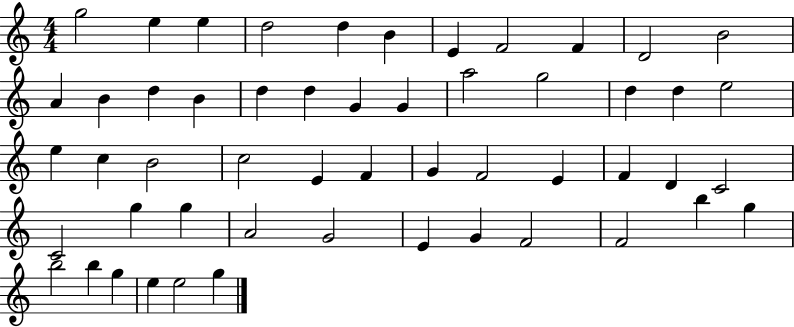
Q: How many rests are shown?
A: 0